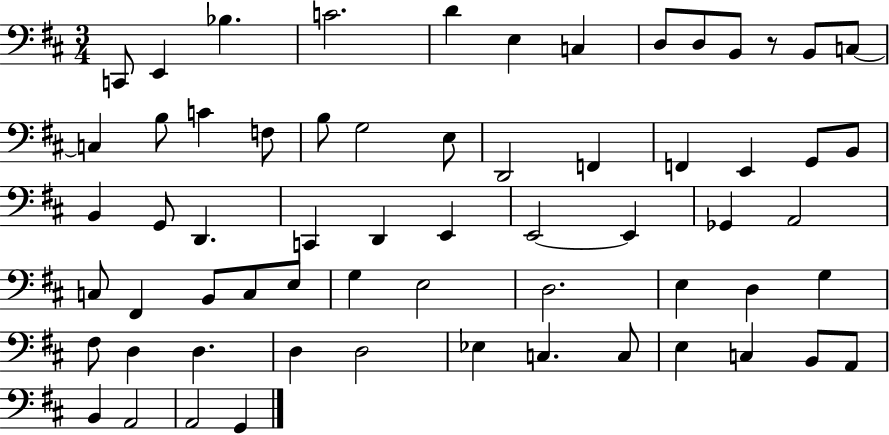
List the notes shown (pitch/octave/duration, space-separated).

C2/e E2/q Bb3/q. C4/h. D4/q E3/q C3/q D3/e D3/e B2/e R/e B2/e C3/e C3/q B3/e C4/q F3/e B3/e G3/h E3/e D2/h F2/q F2/q E2/q G2/e B2/e B2/q G2/e D2/q. C2/q D2/q E2/q E2/h E2/q Gb2/q A2/h C3/e F#2/q B2/e C3/e E3/e G3/q E3/h D3/h. E3/q D3/q G3/q F#3/e D3/q D3/q. D3/q D3/h Eb3/q C3/q. C3/e E3/q C3/q B2/e A2/e B2/q A2/h A2/h G2/q